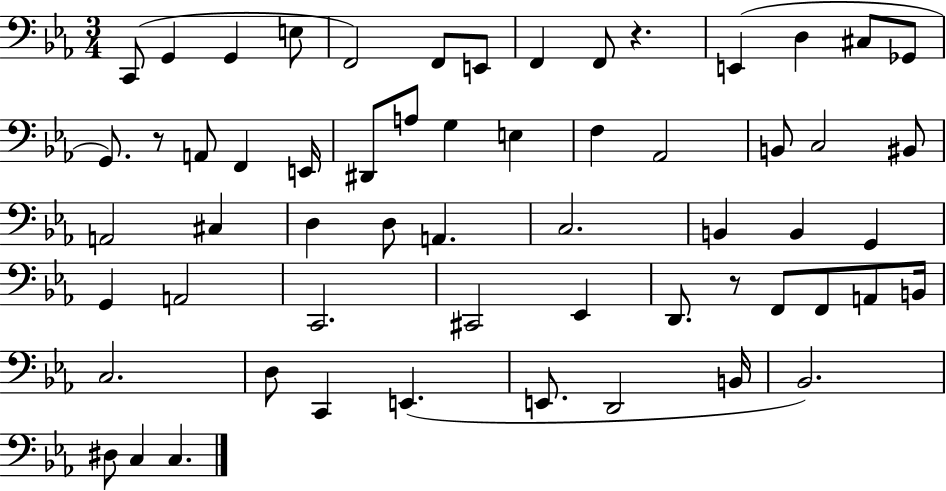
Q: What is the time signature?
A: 3/4